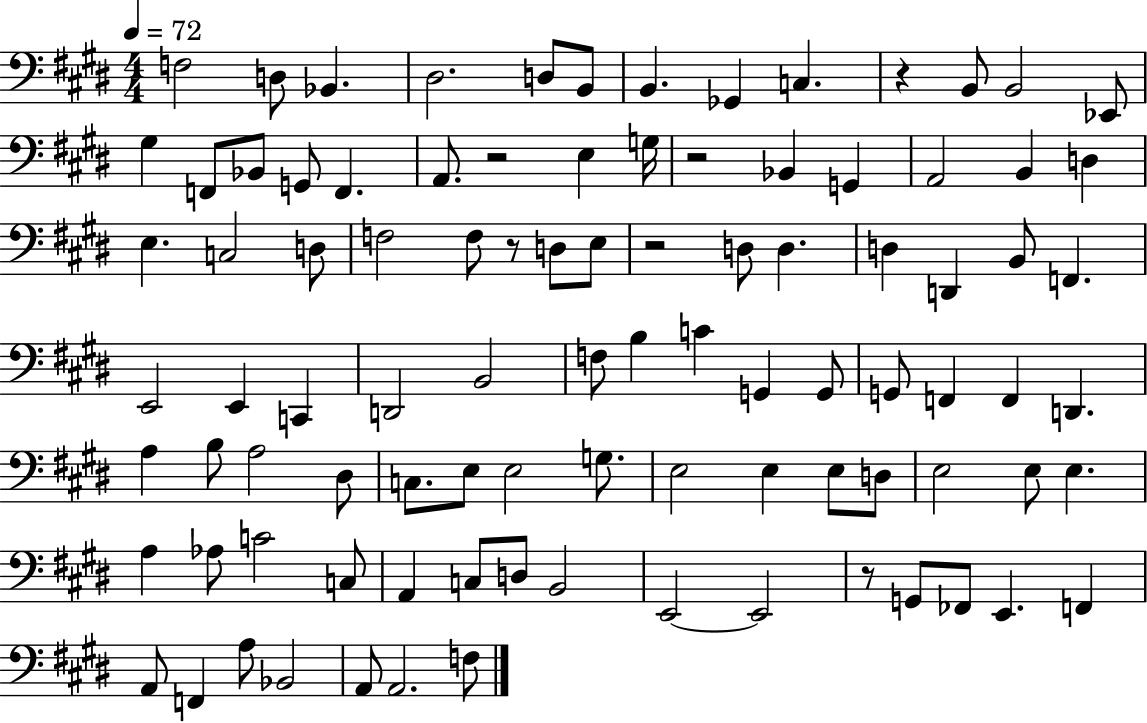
X:1
T:
M:4/4
L:1/8
Q:1/4=72
K:E clef=bass
=F,4 =D, _B,,3 | D,6 =D, B,, | B,,3 _G,,2 =C,3 | z2 B,, B,,4 _E,, |
G,2 =F,, _B,, =G,, =F,,3 | A,,3/2 z4 E,2 =G,/2 | z4 _B,,2 =G,,2 | A,,4 B,,2 =D,2 |
E,3 =C,4 =D, | =F,4 =F, z =D, E, | z4 =D, =D,3 | =D,2 =D,,2 B,, =F,,3 |
E,,4 E,,2 =C,,2 | =D,,4 B,,4 | =F, B,2 =C2 =G,,2 =G,, | =G,, =F,,2 =F,,2 =D,,3 |
A,2 B, A,4 D, | =C,3/2 E, E,4 =G,3/2 | E,4 E,2 E, =D, | E,4 E, E,3 |
A,2 _A, =C4 =C, | A,,2 =C, =D, B,,4 | E,,4- E,,4 | z =G,, _F,, E,,3 =F,,2 |
A,, =F,,2 A, _B,,4 | A,, A,,6 =F, |]